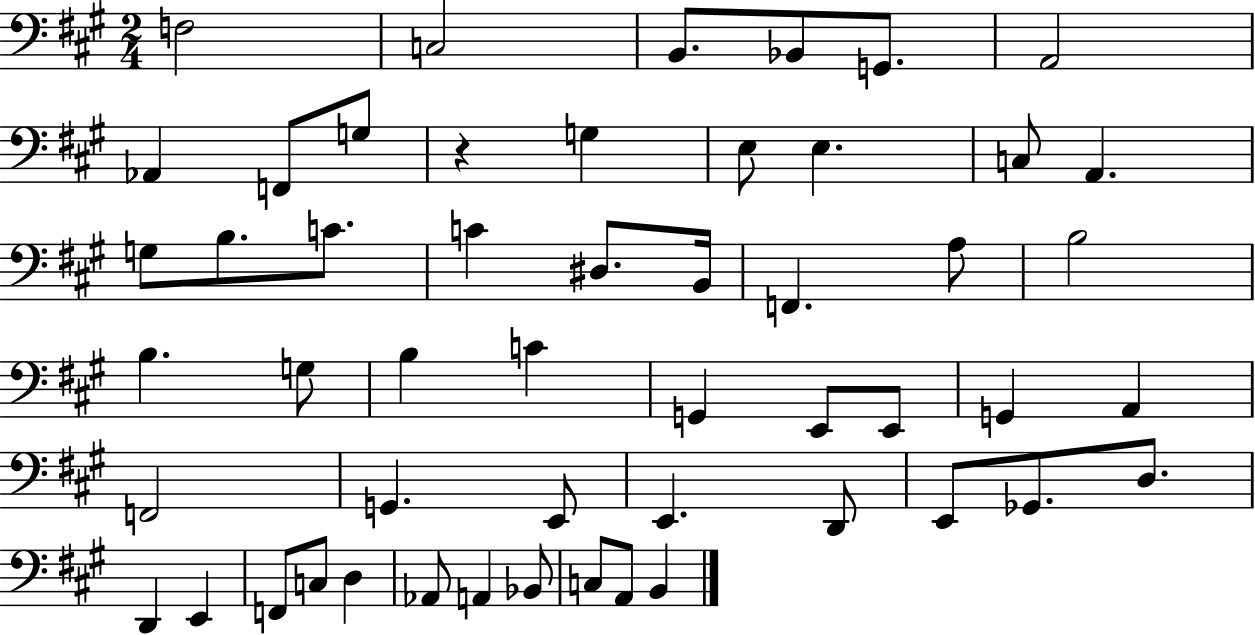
F3/h C3/h B2/e. Bb2/e G2/e. A2/h Ab2/q F2/e G3/e R/q G3/q E3/e E3/q. C3/e A2/q. G3/e B3/e. C4/e. C4/q D#3/e. B2/s F2/q. A3/e B3/h B3/q. G3/e B3/q C4/q G2/q E2/e E2/e G2/q A2/q F2/h G2/q. E2/e E2/q. D2/e E2/e Gb2/e. D3/e. D2/q E2/q F2/e C3/e D3/q Ab2/e A2/q Bb2/e C3/e A2/e B2/q